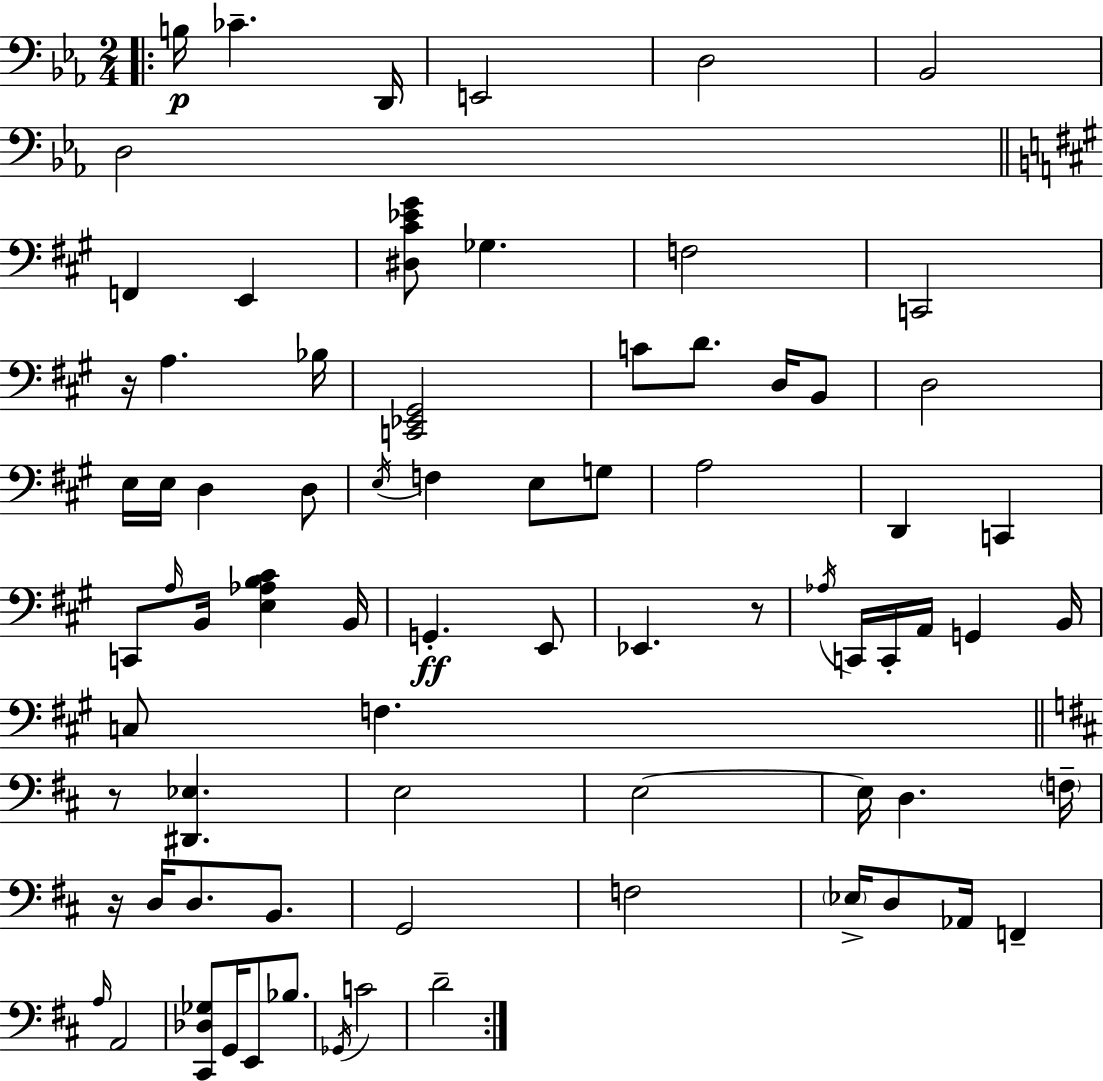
X:1
T:
M:2/4
L:1/8
K:Eb clef=bass
|: !p!=B,/2 !tenuto!_C3 D,,/2 | =E,,4 | D,4 | B,,4 |
D,4 ||
K:A clef=bass
=F,,2 E,,2 | [^D,C_EG] _G,3 | =F,4 | =C,,4 |
z/2 A,3 _B,/2 | [=C,,_E,,G,,]4 | =C D3/2 D,/2 B,, | D,4 |
E,/2 E,/2 D,2 D, | {/E,/2} =F,2 E, =G, | A,4 | D,,2 =C,,2 |
=C,, {A,/2} B,,/2 [E,_A,B,^C]2 B,,/2 | !ff!.=G,,3 E,, | _E,,3 z | {/_A,/2} =C,,/2 .=C,,/2 =A,,/2 =G,,2 B,,/2 |
=C, =F,3 ||
K:D clef=bass
z [^D,,_E,]3 | E,4 | E,4- | E,/2 D,3 !tenuto!=F,/2 |
z/2 D,/2 D,3/2 B,,3/2 | G,,4 | =F,4 | !accent!_E,/2 D, _A,,/2 !tenuto!=F,,2 |
{A,/2} A,,4 | [C,,_D,_G,] =G,,/2 E,, _B,3/2 | {/_G,,/2} =C4 | !tenuto!D4 :|